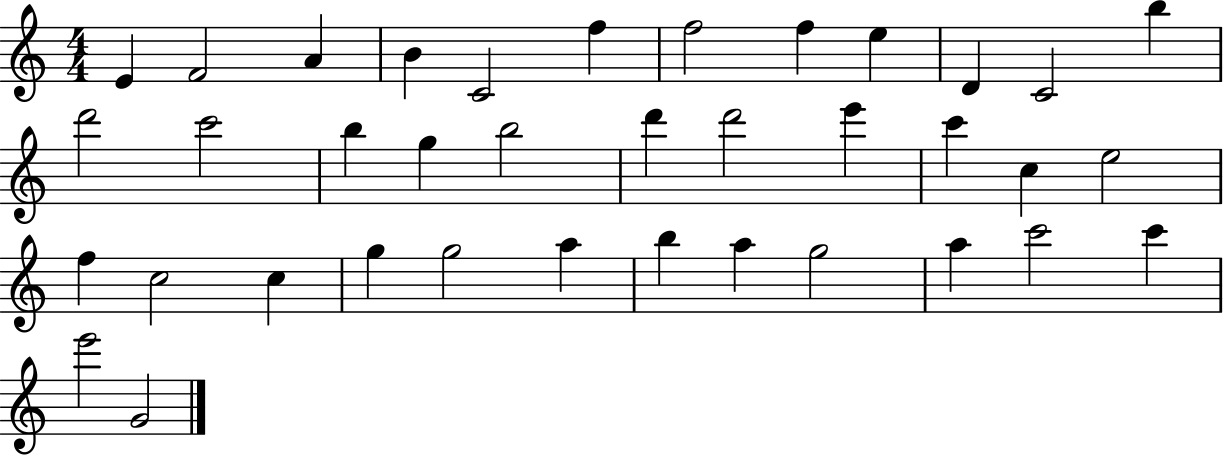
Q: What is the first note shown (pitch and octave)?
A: E4